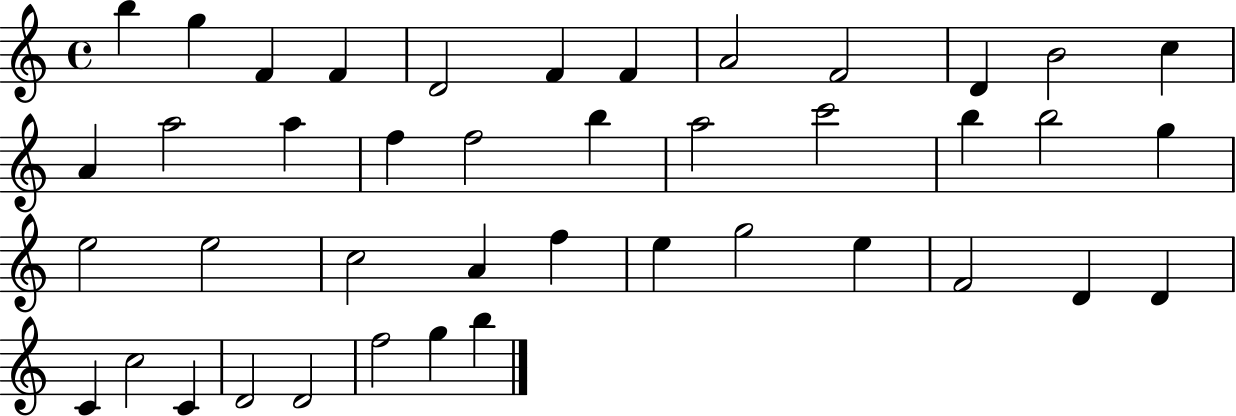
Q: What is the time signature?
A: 4/4